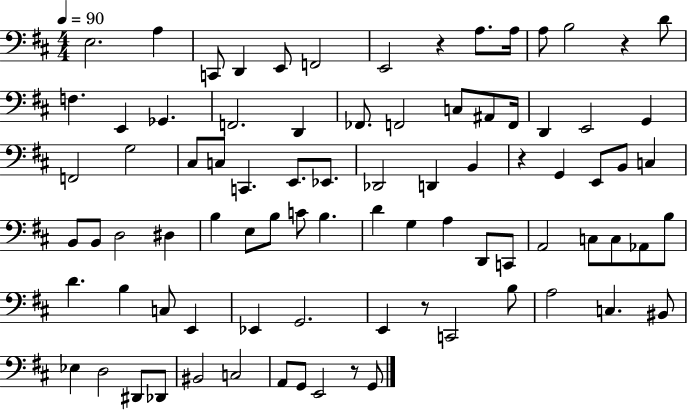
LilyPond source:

{
  \clef bass
  \numericTimeSignature
  \time 4/4
  \key d \major
  \tempo 4 = 90
  e2. a4 | c,8 d,4 e,8 f,2 | e,2 r4 a8. a16 | a8 b2 r4 d'8 | \break f4. e,4 ges,4. | f,2. d,4 | fes,8. f,2 c8 ais,8 f,16 | d,4 e,2 g,4 | \break f,2 g2 | cis8 c8 c,4. e,8. ees,8. | des,2 d,4 b,4 | r4 g,4 e,8 b,8 c4 | \break b,8 b,8 d2 dis4 | b4 e8 b8 c'8 b4. | d'4 g4 a4 d,8 c,8 | a,2 c8 c8 aes,8 b8 | \break d'4. b4 c8 e,4 | ees,4 g,2. | e,4 r8 c,2 b8 | a2 c4. bis,8 | \break ees4 d2 dis,8 des,8 | bis,2 c2 | a,8 g,8 e,2 r8 g,8 | \bar "|."
}